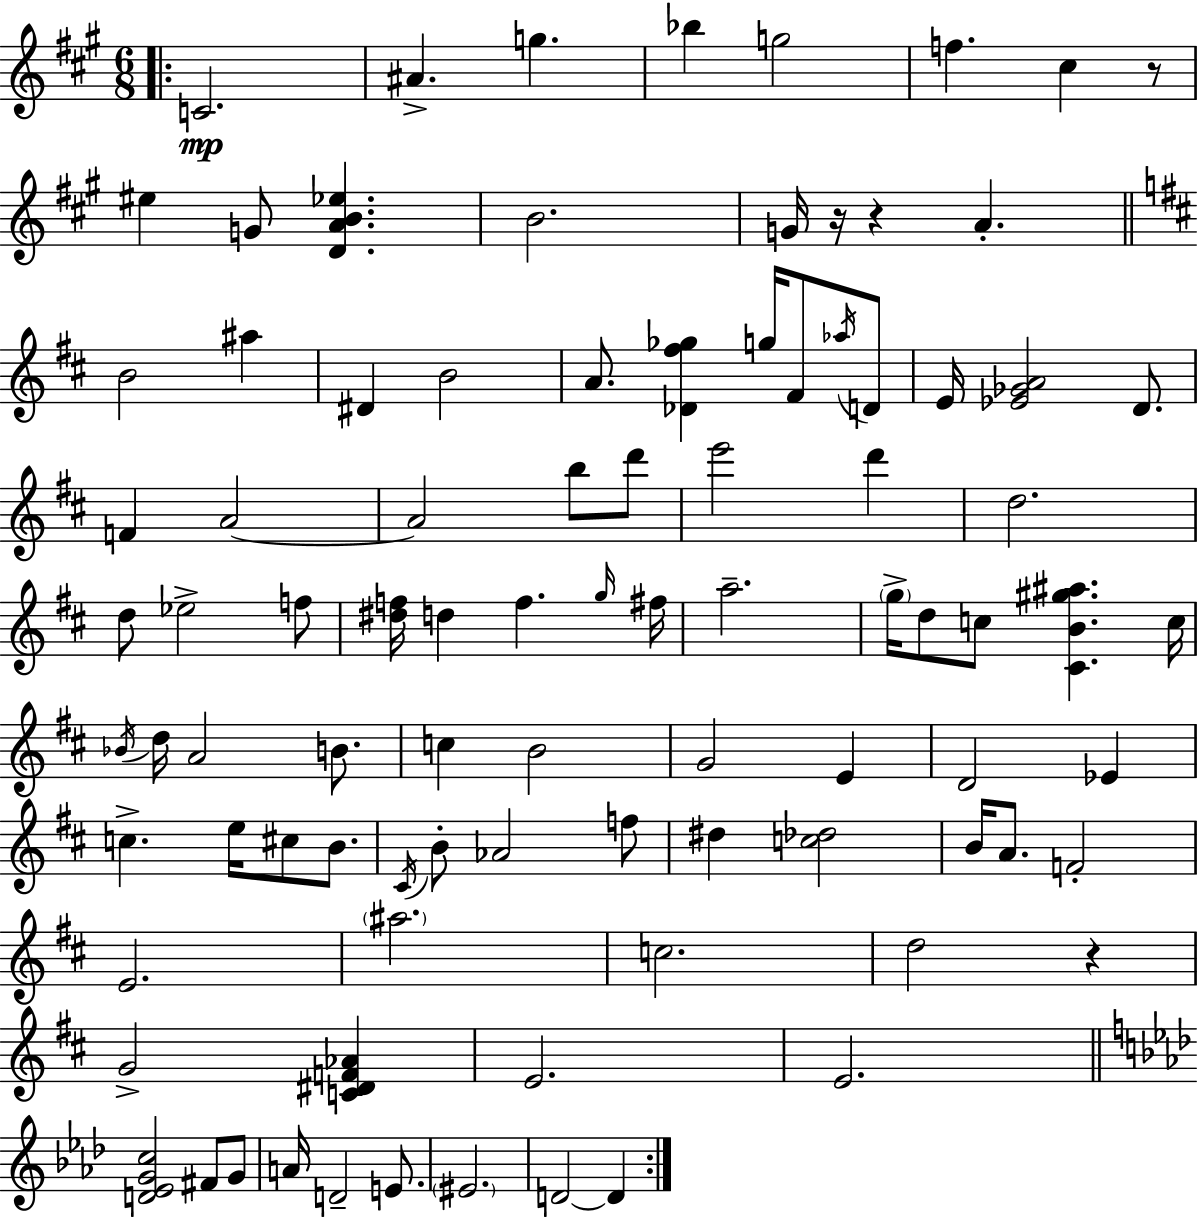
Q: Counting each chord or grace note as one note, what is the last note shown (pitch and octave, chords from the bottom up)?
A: D4